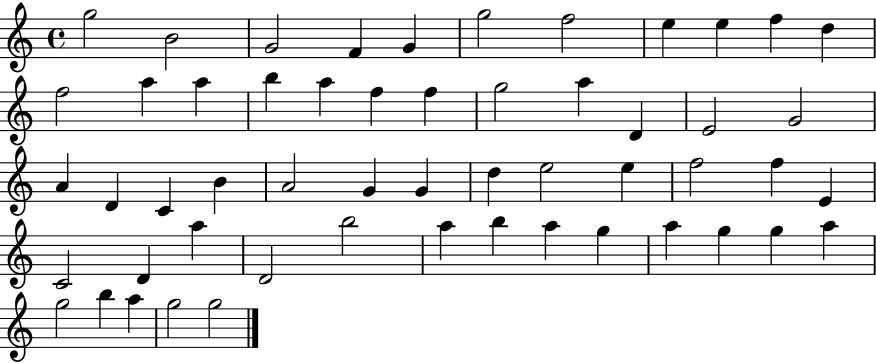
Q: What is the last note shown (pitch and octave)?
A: G5